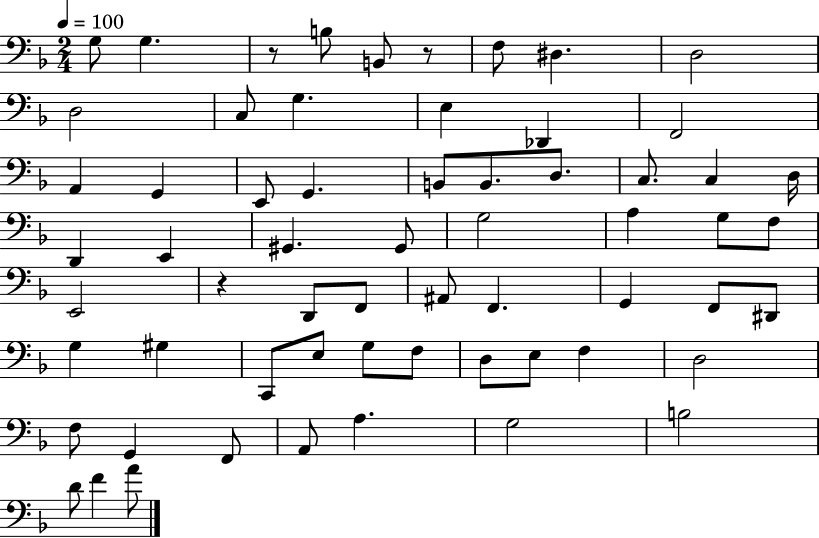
G3/e G3/q. R/e B3/e B2/e R/e F3/e D#3/q. D3/h D3/h C3/e G3/q. E3/q Db2/q F2/h A2/q G2/q E2/e G2/q. B2/e B2/e. D3/e. C3/e. C3/q D3/s D2/q E2/q G#2/q. G#2/e G3/h A3/q G3/e F3/e E2/h R/q D2/e F2/e A#2/e F2/q. G2/q F2/e D#2/e G3/q G#3/q C2/e E3/e G3/e F3/e D3/e E3/e F3/q D3/h F3/e G2/q F2/e A2/e A3/q. G3/h B3/h D4/e F4/q A4/e